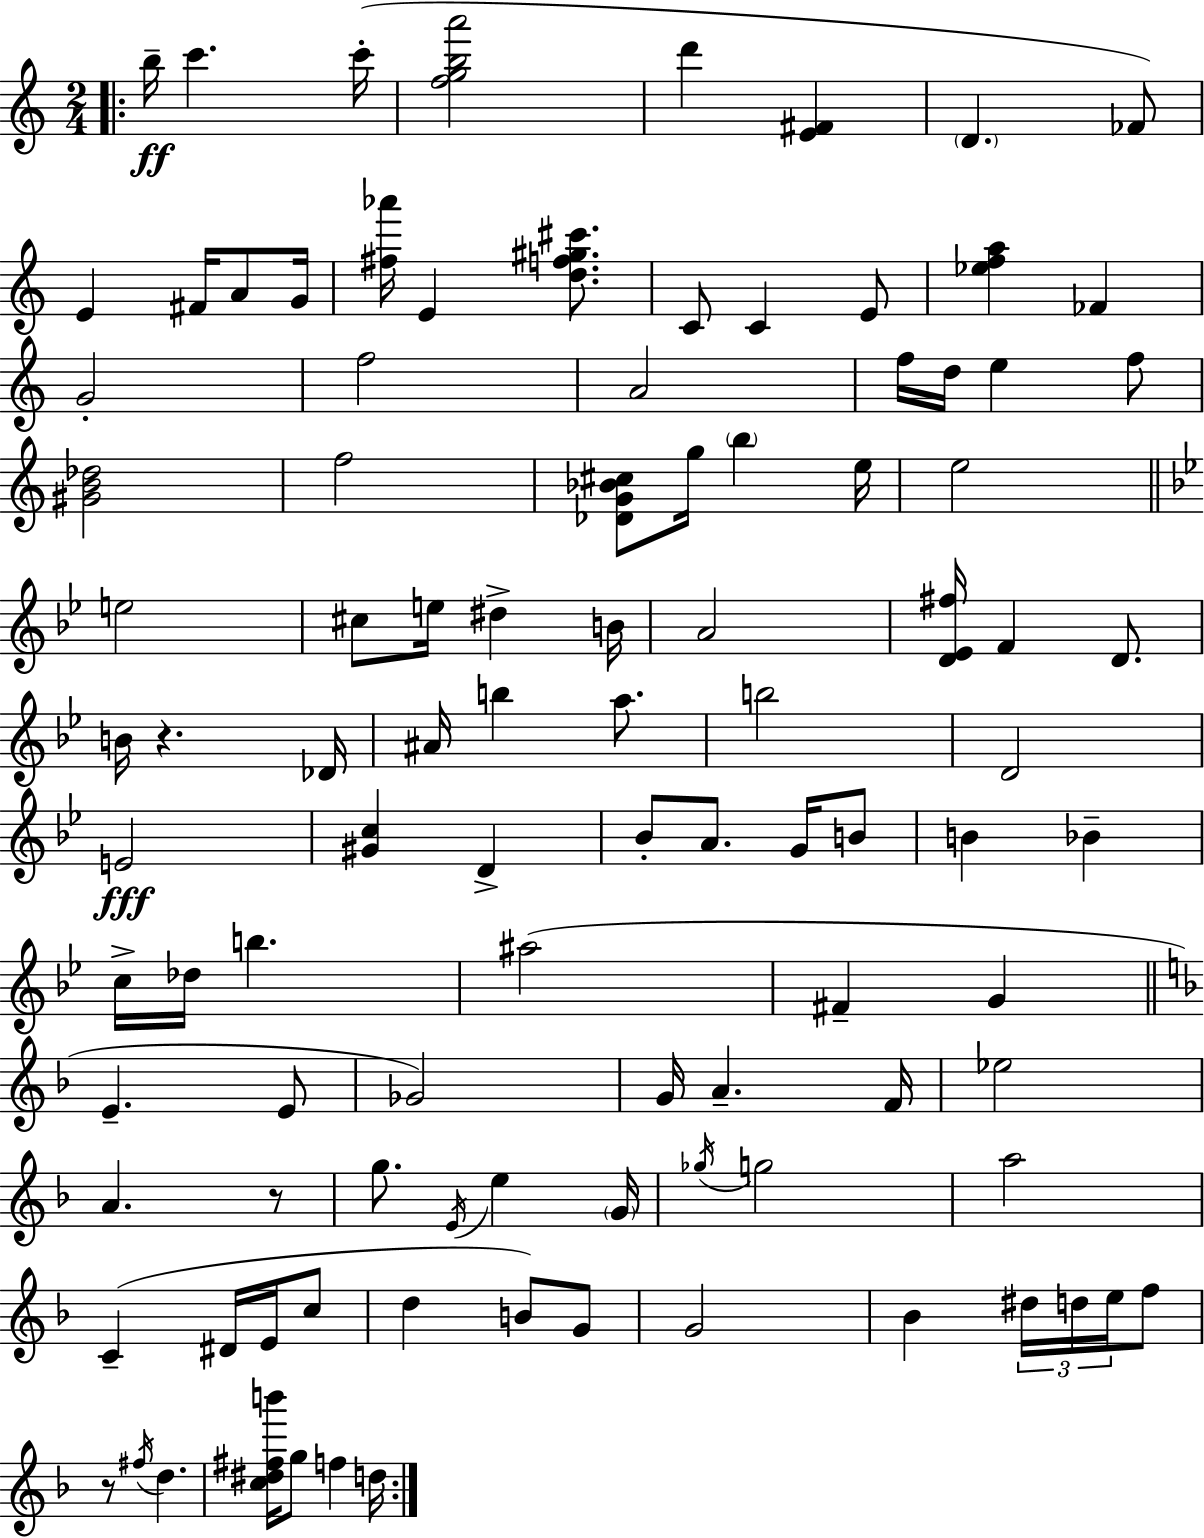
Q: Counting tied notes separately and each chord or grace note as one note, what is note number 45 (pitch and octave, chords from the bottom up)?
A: Db4